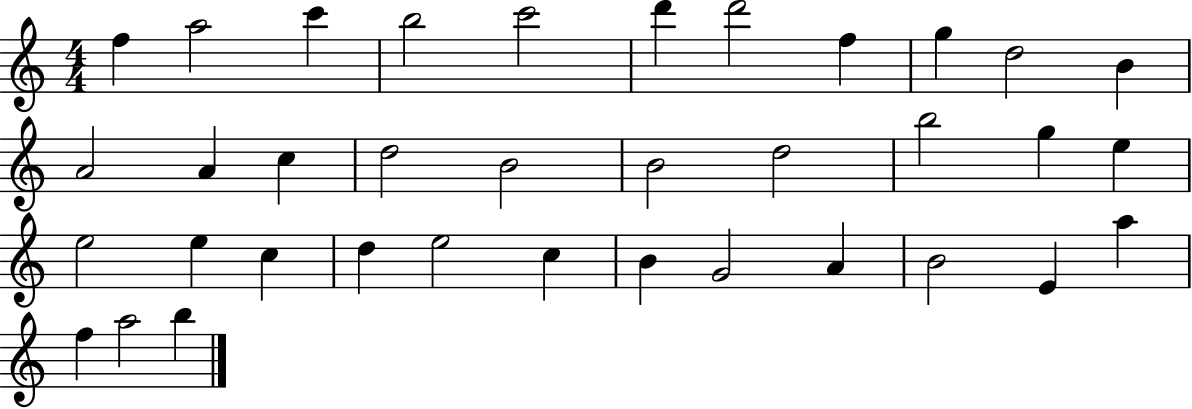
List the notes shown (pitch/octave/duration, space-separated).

F5/q A5/h C6/q B5/h C6/h D6/q D6/h F5/q G5/q D5/h B4/q A4/h A4/q C5/q D5/h B4/h B4/h D5/h B5/h G5/q E5/q E5/h E5/q C5/q D5/q E5/h C5/q B4/q G4/h A4/q B4/h E4/q A5/q F5/q A5/h B5/q